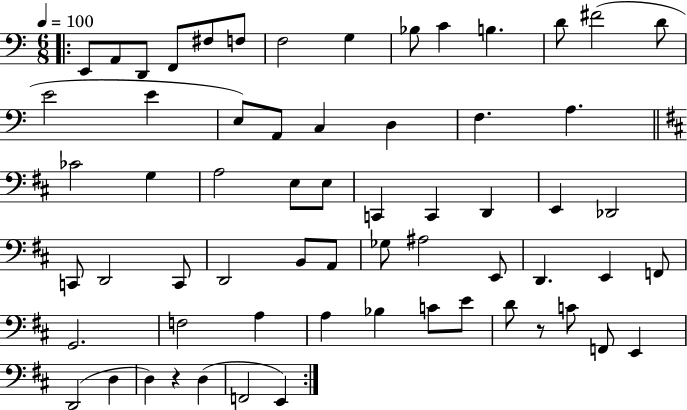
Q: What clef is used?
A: bass